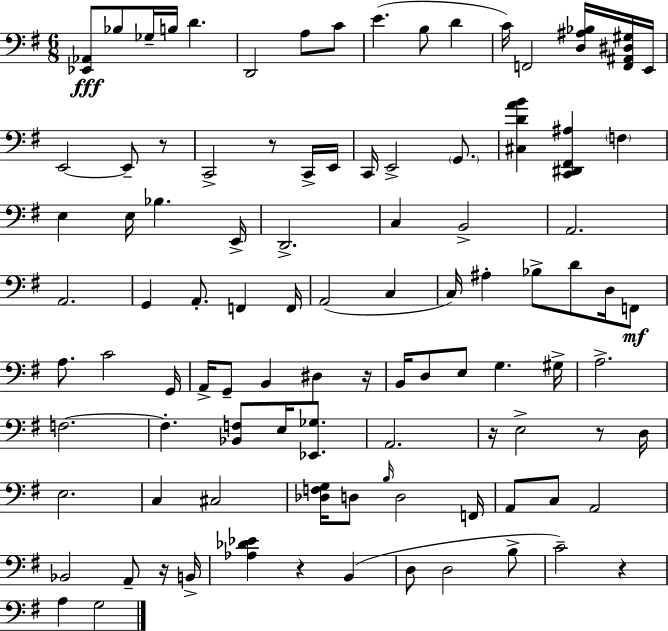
{
  \clef bass
  \numericTimeSignature
  \time 6/8
  \key g \major
  <ees, aes,>8\fff bes8 ges16-- b16 d'4. | d,2 a8 c'8 | e'4.( b8 d'4 | c'16) f,2 <d ais bes>16 <f, ais, dis gis>16 e,16 | \break e,2~ e,8-- r8 | c,2-> r8 c,16-> e,16 | c,16 e,2-> \parenthesize g,8. | <cis d' a' b'>4 <c, dis, fis, ais>4 \parenthesize f4 | \break e4 e16 bes4. e,16-> | d,2.-> | c4 b,2-> | a,2. | \break a,2. | g,4 a,8.-. f,4 f,16 | a,2( c4 | c16) ais4-. bes8-> d'8 d16 f,8\mf | \break a8. c'2 g,16 | a,16-> g,8-- b,4 dis4 r16 | b,16 d8 e8 g4. gis16-> | a2.-> | \break f2.~ | f4.-. <bes, f>8 e16 <ees, ges>8. | a,2. | r16 e2-> r8 d16 | \break e2. | c4 cis2 | <des f g>16 d8 \grace { b16 } d2 f,16 | a,8 c8 a,2 | \break bes,2 a,8-- r16 b,16-> | <aes des' ees'>4 r4 b,4( | d8 d2 b8-> | c'2--) r4 | \break a4 g2 | \bar "|."
}